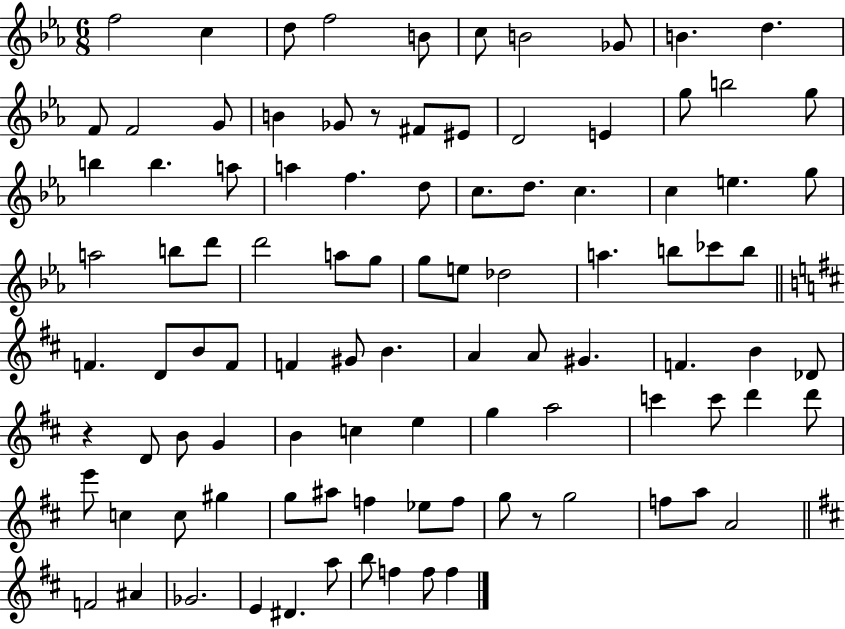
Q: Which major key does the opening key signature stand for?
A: Eb major